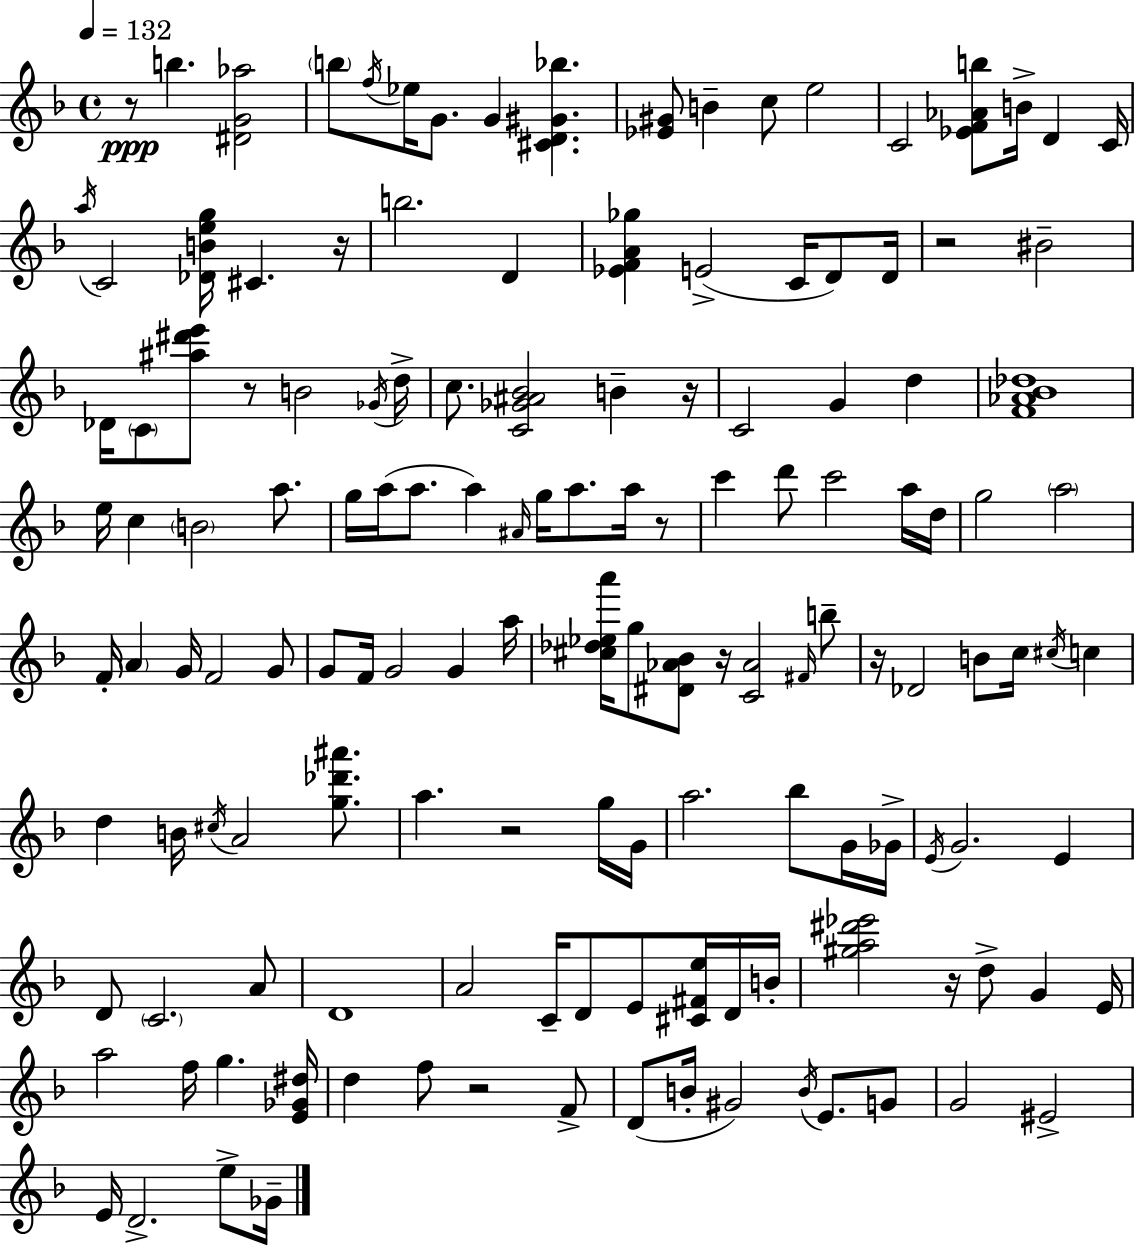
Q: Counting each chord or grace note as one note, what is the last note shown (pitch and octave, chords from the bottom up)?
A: Gb4